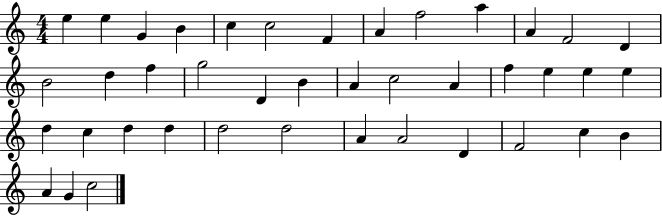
E5/q E5/q G4/q B4/q C5/q C5/h F4/q A4/q F5/h A5/q A4/q F4/h D4/q B4/h D5/q F5/q G5/h D4/q B4/q A4/q C5/h A4/q F5/q E5/q E5/q E5/q D5/q C5/q D5/q D5/q D5/h D5/h A4/q A4/h D4/q F4/h C5/q B4/q A4/q G4/q C5/h